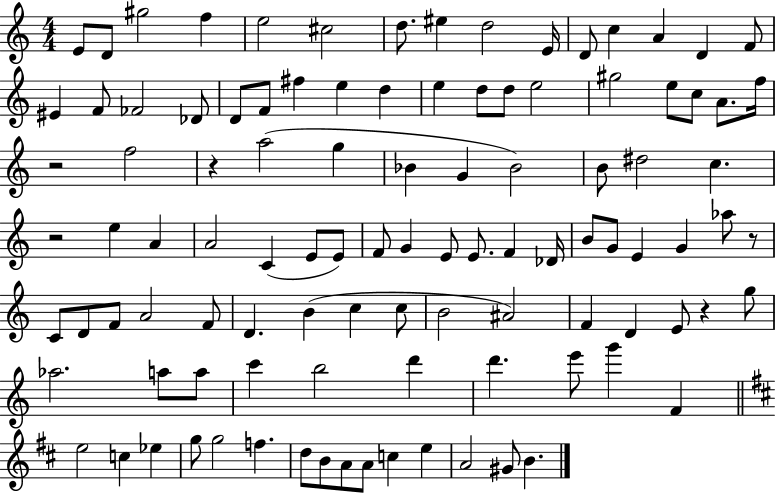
{
  \clef treble
  \numericTimeSignature
  \time 4/4
  \key c \major
  e'8 d'8 gis''2 f''4 | e''2 cis''2 | d''8. eis''4 d''2 e'16 | d'8 c''4 a'4 d'4 f'8 | \break eis'4 f'8 fes'2 des'8 | d'8 f'8 fis''4 e''4 d''4 | e''4 d''8 d''8 e''2 | gis''2 e''8 c''8 a'8. f''16 | \break r2 f''2 | r4 a''2( g''4 | bes'4 g'4 bes'2) | b'8 dis''2 c''4. | \break r2 e''4 a'4 | a'2 c'4( e'8 e'8) | f'8 g'4 e'8 e'8. f'4 des'16 | b'8 g'8 e'4 g'4 aes''8 r8 | \break c'8 d'8 f'8 a'2 f'8 | d'4. b'4( c''4 c''8 | b'2 ais'2) | f'4 d'4 e'8 r4 g''8 | \break aes''2. a''8 a''8 | c'''4 b''2 d'''4 | d'''4. e'''8 g'''4 f'4 | \bar "||" \break \key b \minor e''2 c''4 ees''4 | g''8 g''2 f''4. | d''8 b'8 a'8 a'8 c''4 e''4 | a'2 gis'8 b'4. | \break \bar "|."
}